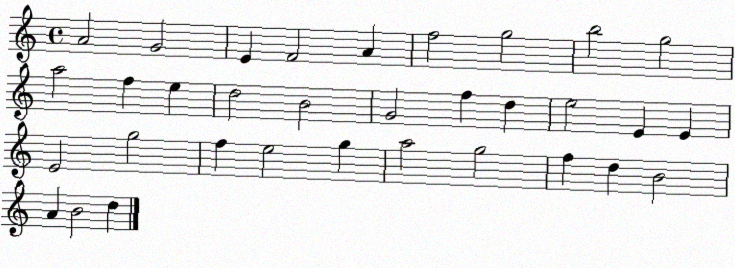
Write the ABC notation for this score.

X:1
T:
M:C
L:1/8
K:C
A4 G4 | E2 F4 A2 | f4 g4 | b4 g4 |
a4 f2 e2 | d4 B4 | G4 f2 d2 | e4 E2 E2 |
E4 g4 | f2 e4 g2 | a4 g4 | f2 d2 B4 |
A2 B4 d2 |]